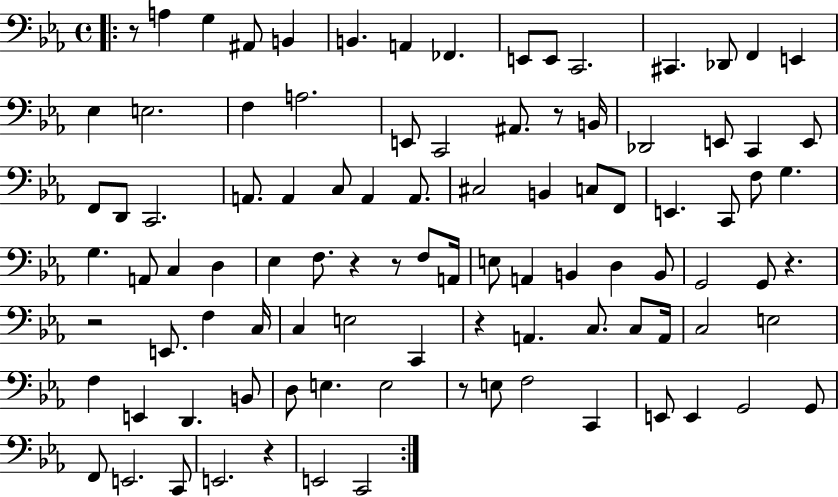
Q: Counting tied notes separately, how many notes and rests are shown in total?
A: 98